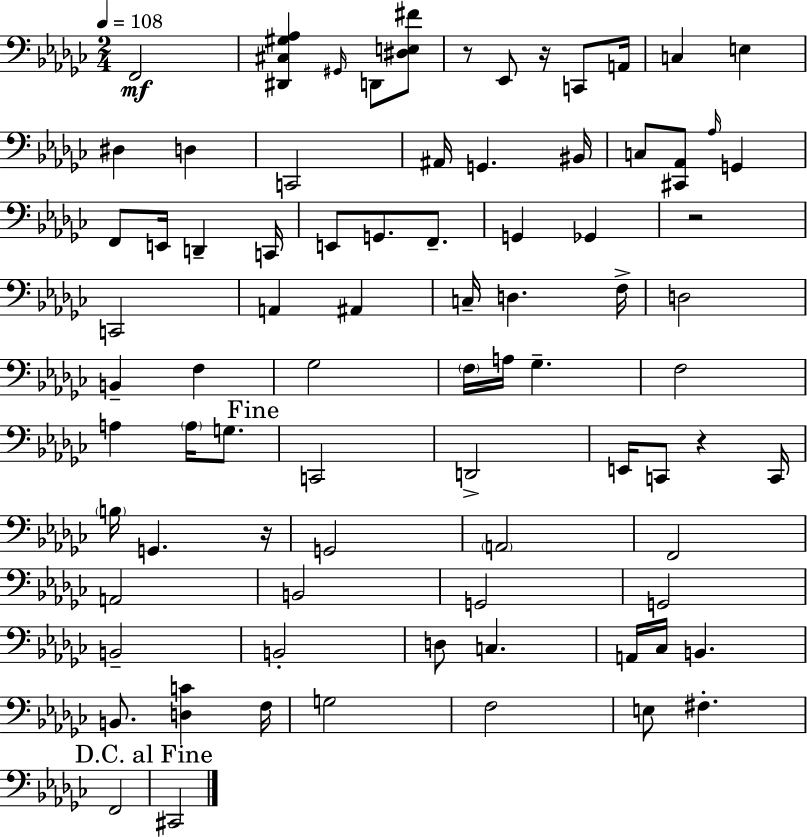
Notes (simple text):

F2/h [D#2,C#3,G#3,Ab3]/q {G#2/s} D2/e [D#3,E3,F#4]/e R/e Eb2/e R/s C2/e A2/s C3/q E3/q D#3/q D3/q C2/h A#2/s G2/q. B#2/s C3/e [C#2,Ab2]/e {Ab3/s} G2/q F2/e E2/s D2/q C2/s E2/e G2/e. F2/e. G2/q Gb2/q R/h C2/h A2/q A#2/q C3/s D3/q. F3/s D3/h B2/q F3/q Gb3/h F3/s A3/s Gb3/q. F3/h A3/q A3/s G3/e. C2/h D2/h E2/s C2/e R/q C2/s B3/s G2/q. R/s G2/h A2/h F2/h A2/h B2/h G2/h G2/h B2/h B2/h D3/e C3/q. A2/s Cb3/s B2/q. B2/e. [D3,C4]/q F3/s G3/h F3/h E3/e F#3/q. F2/h C#2/h